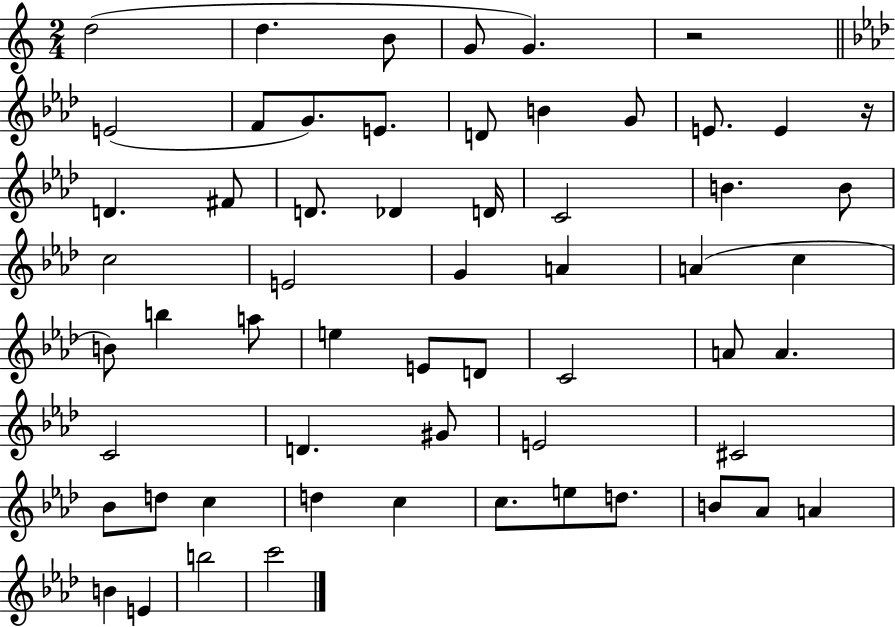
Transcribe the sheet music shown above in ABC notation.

X:1
T:
M:2/4
L:1/8
K:C
(d4 | d3 B | G G3) | z4 ||
K:Ab
(=E4 | F G3/2) =E3/2 | =D =B2 G | =E3/2 =E2 z/2 |
=D3 ^F | =D3/2 _D2 =D/2 | C4 | =B3 =B |
c4 | =E4 | G2 =A2 | (=A2 c2 |
=B) =b2 =a | =e2 =E =D | C4 | =A =A3 |
C4 | =D3 ^G | =E4 | ^C4 |
B =d c2 | =d2 c2 | c3/2 =e =d3/2 | =B A =A2 |
=B2 =E2 | =b4 | c'4 |]